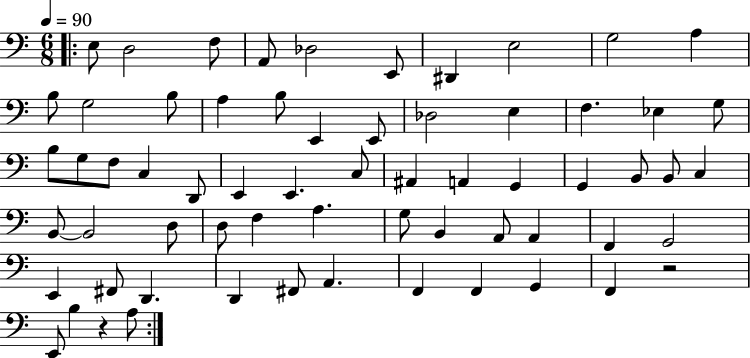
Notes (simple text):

E3/e D3/h F3/e A2/e Db3/h E2/e D#2/q E3/h G3/h A3/q B3/e G3/h B3/e A3/q B3/e E2/q E2/e Db3/h E3/q F3/q. Eb3/q G3/e B3/e G3/e F3/e C3/q D2/e E2/q E2/q. C3/e A#2/q A2/q G2/q G2/q B2/e B2/e C3/q B2/e B2/h D3/e D3/e F3/q A3/q. G3/e B2/q A2/e A2/q F2/q G2/h E2/q F#2/e D2/q. D2/q F#2/e A2/q. F2/q F2/q G2/q F2/q R/h E2/e B3/q R/q A3/e